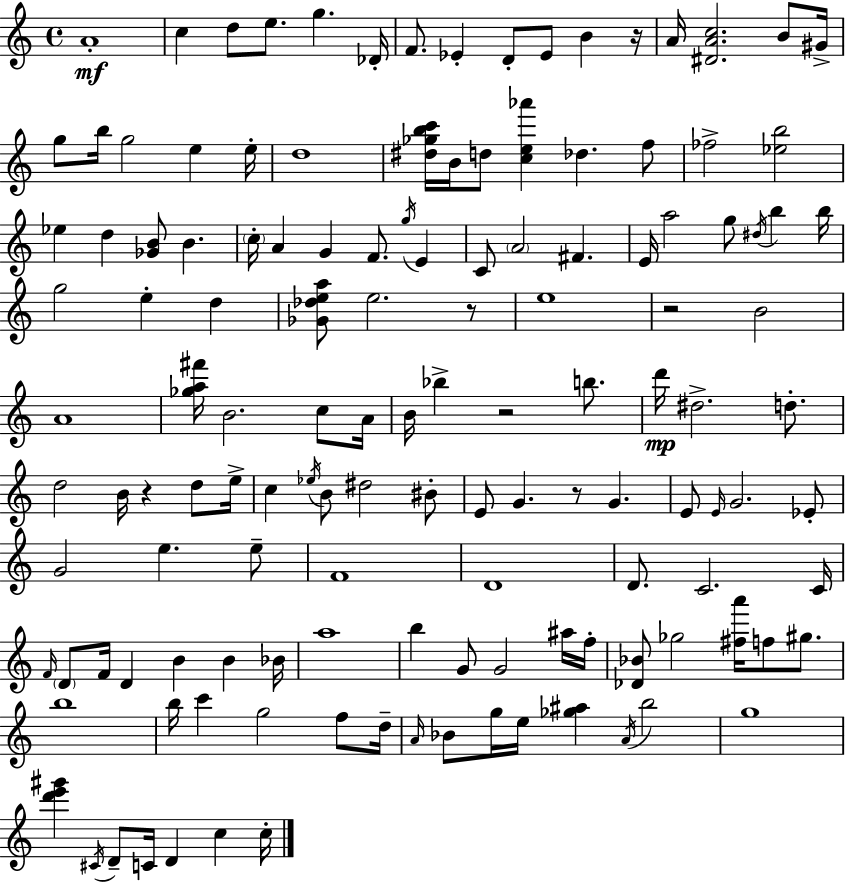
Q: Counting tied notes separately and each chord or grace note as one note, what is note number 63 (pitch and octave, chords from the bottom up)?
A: B5